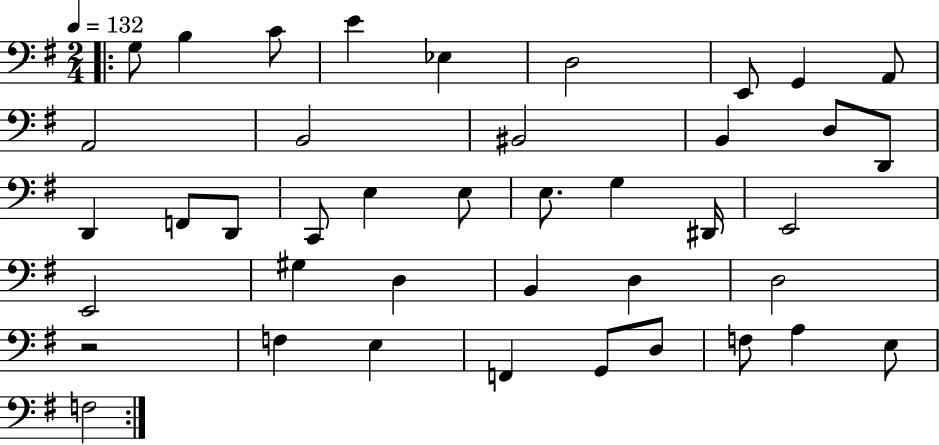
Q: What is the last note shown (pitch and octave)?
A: F3